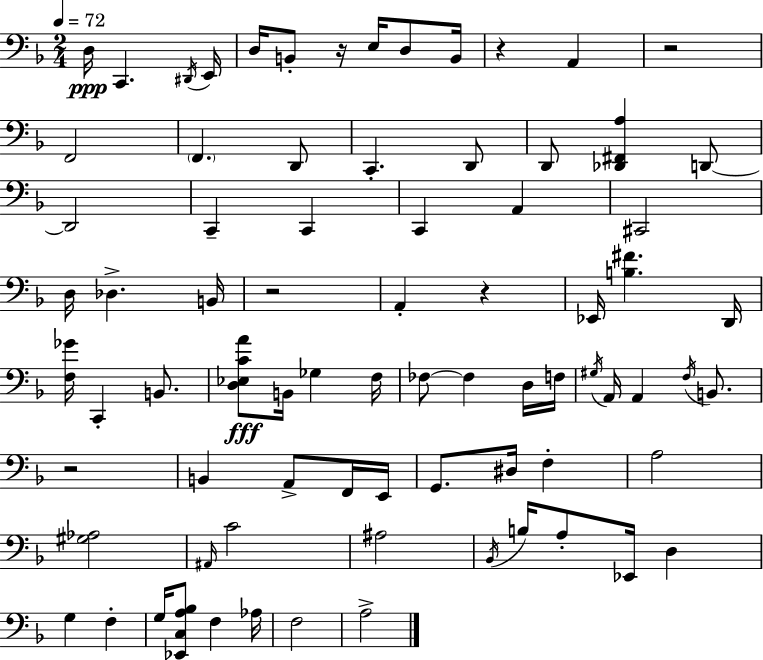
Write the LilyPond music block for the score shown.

{
  \clef bass
  \numericTimeSignature
  \time 2/4
  \key d \minor
  \tempo 4 = 72
  d16\ppp c,4. \acciaccatura { dis,16 } e,16 | d16 b,8-. r16 e16 d8 b,16 | r4 a,4 | r2 | \break f,2 | \parenthesize f,4. d,8 | c,4.-. d,8 | d,8 <des, fis, a>4 d,8~ | \break d,2 | c,4-- c,4 | c,4 a,4 | cis,2 | \break d16 des4.-> b,16 | r2 | a,4-. r4 | ees,16 <b fis'>4. d,16 | \break <f ges'>16 c,4-. b,8. | <d ees c' a'>8\fff b,16 ges4 f16 | fes8~ fes4 d16 f16 | \acciaccatura { gis16 } a,16 a,4 \acciaccatura { f16 } b,8. | \break r2 | b,4 a,8-> f,16 e,16 | g,8. dis16 f4-. | a2 | \break <gis aes>2 | \grace { ais,16 } c'2 | ais2 | \acciaccatura { bes,16 } b16 a8-. ees,16 d4 | \break g4 f4-. | g16 <ees, c a bes>8 f4 aes16 | f2 | a2-> | \break \bar "|."
}